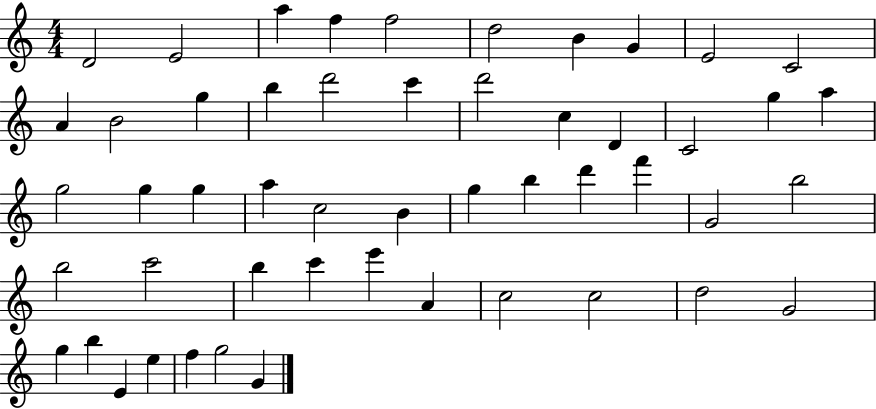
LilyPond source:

{
  \clef treble
  \numericTimeSignature
  \time 4/4
  \key c \major
  d'2 e'2 | a''4 f''4 f''2 | d''2 b'4 g'4 | e'2 c'2 | \break a'4 b'2 g''4 | b''4 d'''2 c'''4 | d'''2 c''4 d'4 | c'2 g''4 a''4 | \break g''2 g''4 g''4 | a''4 c''2 b'4 | g''4 b''4 d'''4 f'''4 | g'2 b''2 | \break b''2 c'''2 | b''4 c'''4 e'''4 a'4 | c''2 c''2 | d''2 g'2 | \break g''4 b''4 e'4 e''4 | f''4 g''2 g'4 | \bar "|."
}